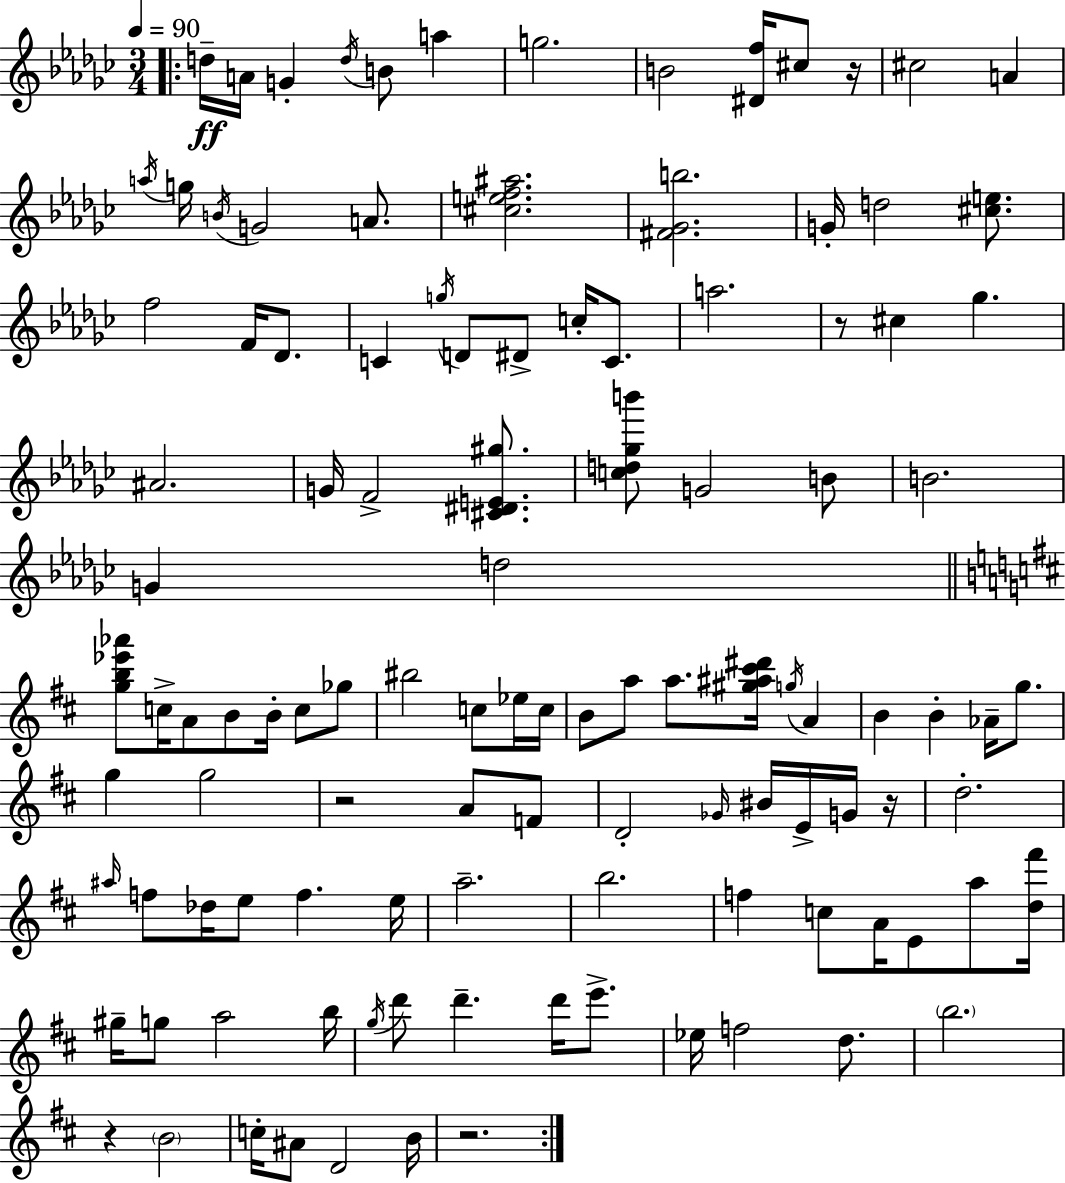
{
  \clef treble
  \numericTimeSignature
  \time 3/4
  \key ees \minor
  \tempo 4 = 90
  \repeat volta 2 { \bar ".|:" d''16--\ff a'16 g'4-. \acciaccatura { d''16 } b'8 a''4 | g''2. | b'2 <dis' f''>16 cis''8 r16 | cis''2 a'4 | \break \acciaccatura { a''16 } g''16 \acciaccatura { b'16 } g'2 a'8. | <cis'' e'' f'' ais''>2. | <fis' ges' b''>2. | g'16-. d''2 <cis'' e''>8. | \break f''2 f'16 des'8. | c'4 \acciaccatura { g''16 } d'8 dis'8-> c''16-. c'8. | a''2. | r8 cis''4 ges''4. | \break ais'2. | g'16 f'2-> <cis' dis' e' gis''>8. | <c'' d'' ges'' b'''>8 g'2 b'8 | b'2. | \break g'4 d''2 | \bar "||" \break \key d \major <g'' b'' ees''' aes'''>8 c''16-> a'8 b'8 b'16-. c''8 ges''8 | bis''2 c''8 ees''16 c''16 | b'8 a''8 a''8. <gis'' ais'' cis''' dis'''>16 \acciaccatura { g''16 } a'4 | b'4 b'4-. aes'16-- g''8. | \break g''4 g''2 | r2 a'8 f'8 | d'2-. \grace { ges'16 } bis'16 e'16-> g'16 r16 | d''2.-. | \break \grace { ais''16 } f''8 des''16 e''8 f''4. e''16 | a''2.-- | b''2. | f''4 c''8 a'16 e'8 a''8 <d'' fis'''>16 | \break gis''16-- g''8 a''2 b''16 | \acciaccatura { g''16 } d'''8 d'''4.-- d'''16 e'''8.-> | ees''16 f''2 d''8. | \parenthesize b''2. | \break r4 \parenthesize b'2 | c''16-. ais'8 d'2 b'16 | r2. | }
}